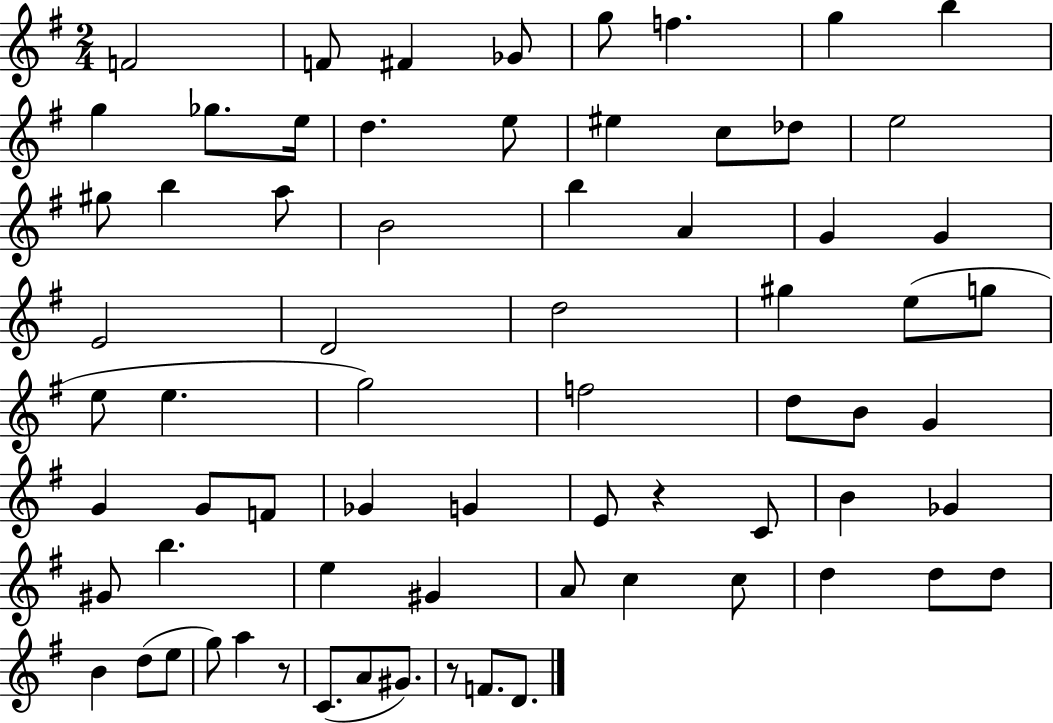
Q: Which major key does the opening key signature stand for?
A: G major